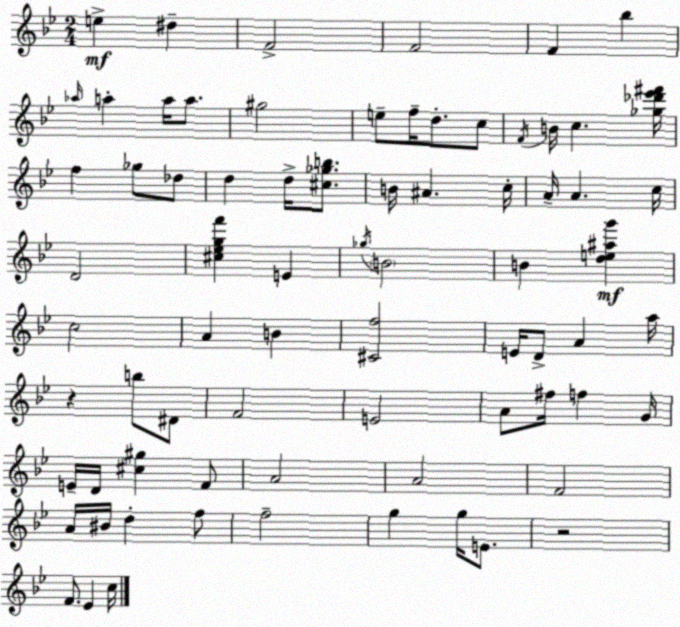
X:1
T:
M:2/4
L:1/8
K:Gm
!mf!!accent!=e2 !tenuto!^d2 | !accent!F4 | F4 | F2 b2 |
{_a/2} .=a2 =a/2 =a3/2 | ^g4 | !tenuto!=e !tenuto!f/2 .d3/2 c | {/F/2} =B/2 c3 [_g_d'e'^f']/2 |
f2 _g _d | d2 !accent!d/2 [^c_g=b]3/2 | =B/2 ^A3 .c/2 | !tenuto!A/2 A3 c/2 |
D4 | [^cegf']2 =E2 | {/_g/2} =B4 | =B2 !mf![d=e^ag']2 |
c4 | A2 =B2 | [^Cf]4 | =E/2 !accent!D A2 a/2 |
z2 =b ^D | F4 | =E4 | A ^f/2 =f2 G/2 |
!tenuto!=E/2 D/2 [^c^g]2 F | A4 | A4 | F4 |
A/2 ^B/2 .d2 f | !tenuto!f4 | g2 g/2 =E3/2 | z4 |
F3/2 E2 c/2 |]